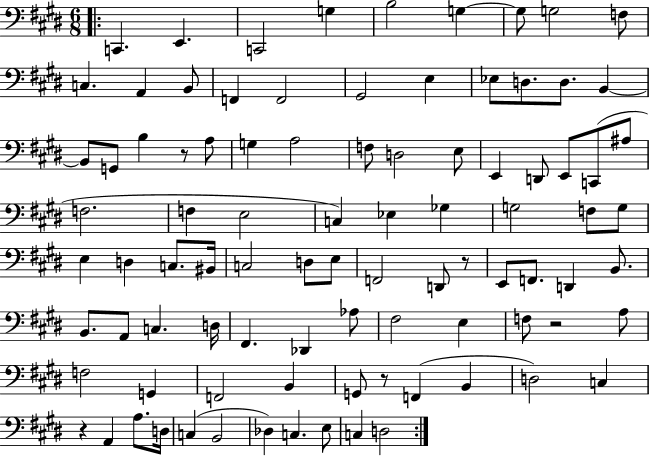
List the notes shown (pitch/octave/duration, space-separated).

C2/q. E2/q. C2/h G3/q B3/h G3/q G3/e G3/h F3/e C3/q. A2/q B2/e F2/q F2/h G#2/h E3/q Eb3/e D3/e. D3/e. B2/q B2/e G2/e B3/q R/e A3/e G3/q A3/h F3/e D3/h E3/e E2/q D2/e E2/e C2/e A#3/e F3/h. F3/q E3/h C3/q Eb3/q Gb3/q G3/h F3/e G3/e E3/q D3/q C3/e. B#2/s C3/h D3/e E3/e F2/h D2/e R/e E2/e F2/e. D2/q B2/e. B2/e. A2/e C3/q. D3/s F#2/q. Db2/q Ab3/e F#3/h E3/q F3/e R/h A3/e F3/h G2/q F2/h B2/q G2/e R/e F2/q B2/q D3/h C3/q R/q A2/q A3/e. D3/s C3/q B2/h Db3/q C3/q. E3/e C3/q D3/h